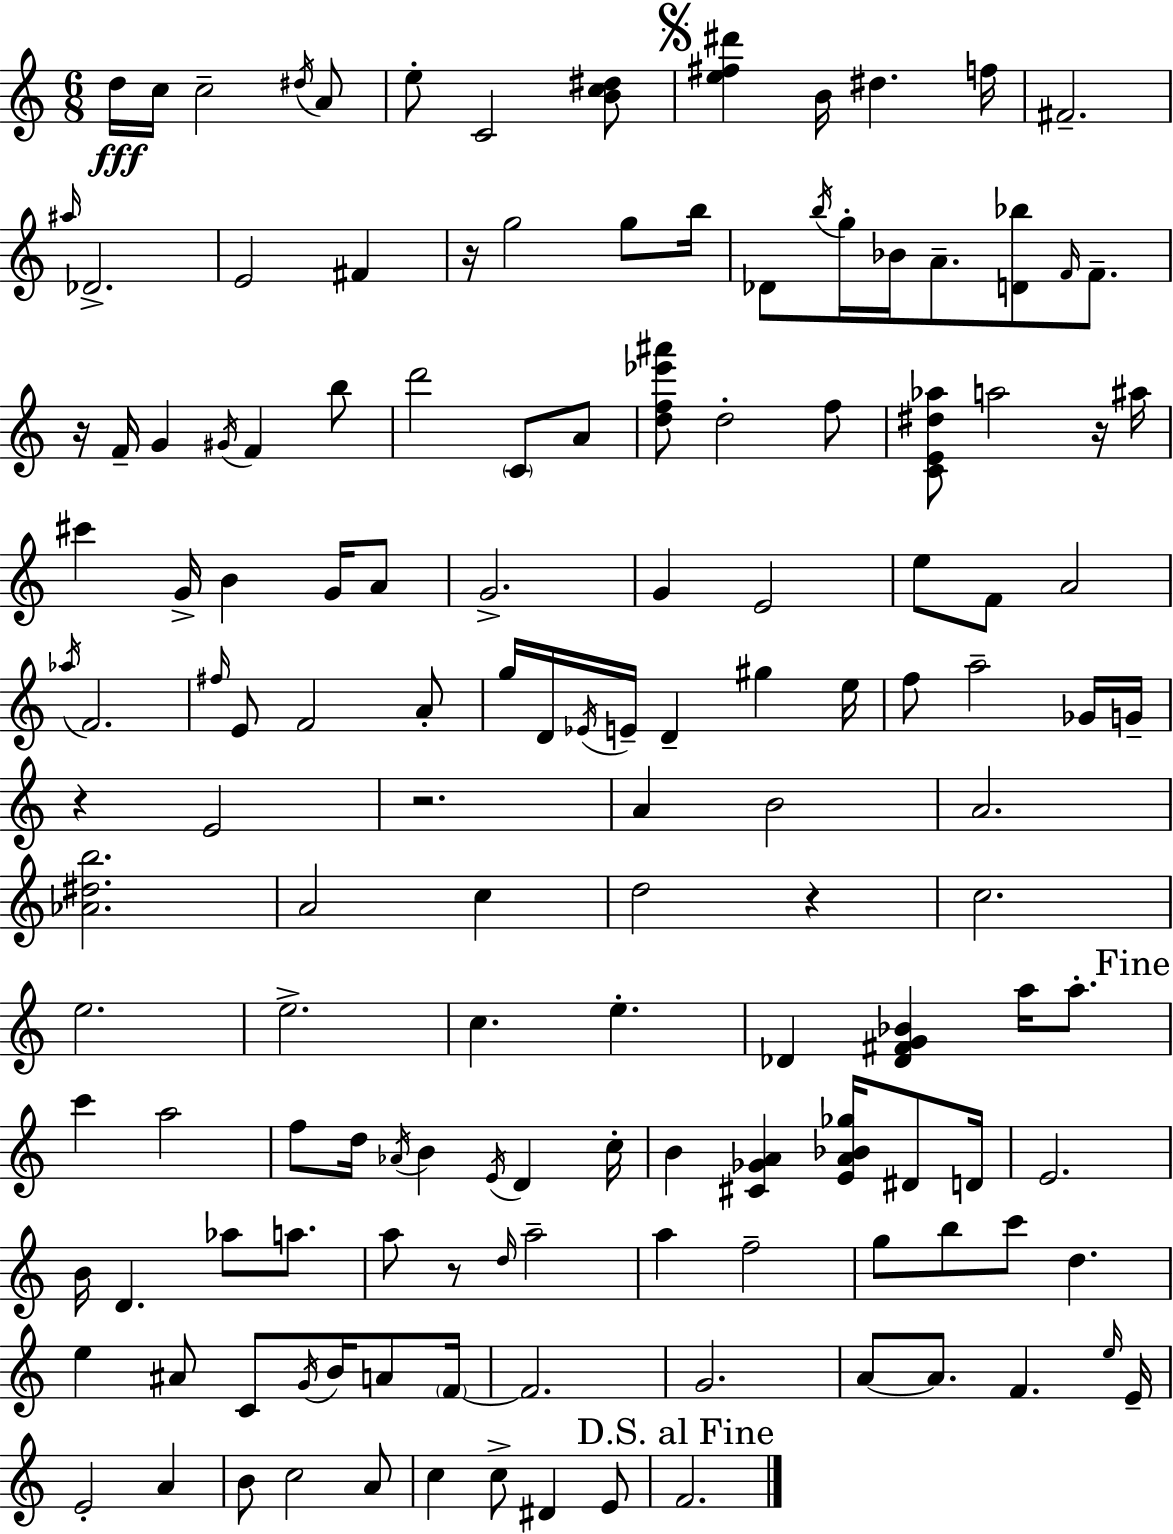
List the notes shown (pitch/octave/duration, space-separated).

D5/s C5/s C5/h {D#5/s} A4/e E5/e C4/h [B4,C5,D#5]/e [E5,F#5,D#6]/q B4/s D#5/q. F5/s F#4/h. {A#5/s} Db4/h. E4/h F#4/q R/s G5/h G5/e B5/s Db4/e {B5/s} G5/s Bb4/s A4/e. [D4,Bb5]/e {F4/s} F4/e. R/s F4/s G4/q {G#4/s} F4/q B5/e D6/h C4/e A4/e [D5,F5,Eb6,A#6]/e D5/h F5/e [C4,E4,D#5,Ab5]/e A5/h R/s A#5/s C#6/q G4/s B4/q G4/s A4/e G4/h. G4/q E4/h E5/e F4/e A4/h {Ab5/s} F4/h. {F#5/s} E4/e F4/h A4/e G5/s D4/s {Eb4/s} E4/s D4/q G#5/q E5/s F5/e A5/h Gb4/s G4/s R/q E4/h R/h. A4/q B4/h A4/h. [Ab4,D#5,B5]/h. A4/h C5/q D5/h R/q C5/h. E5/h. E5/h. C5/q. E5/q. Db4/q [Db4,F#4,G4,Bb4]/q A5/s A5/e. C6/q A5/h F5/e D5/s {Ab4/s} B4/q {E4/s} D4/q C5/s B4/q [C#4,Gb4,A4]/q [E4,A4,Bb4,Gb5]/s D#4/e D4/s E4/h. B4/s D4/q. Ab5/e A5/e. A5/e R/e {D5/s} A5/h A5/q F5/h G5/e B5/e C6/e D5/q. E5/q A#4/e C4/e {G4/s} B4/s A4/e F4/s F4/h. G4/h. A4/e A4/e. F4/q. {E5/s} E4/s E4/h A4/q B4/e C5/h A4/e C5/q C5/e D#4/q E4/e F4/h.